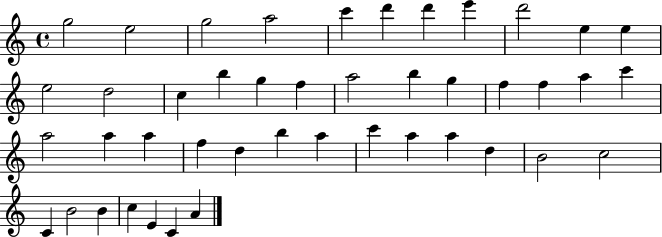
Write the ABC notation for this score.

X:1
T:
M:C
L:1/8
K:C
g4 e4 | g4 a4 | c'2 d'2 d'2 e'2 | d'4 e2 e2 |
e4 d4 | c2 b2 g2 f2 | a4 b2 g2 | f2 f2 a2 c'2 |
a4 a2 a2 | f2 d2 b2 a2 | c'2 a2 a2 d2 | B4 c4 |
C2 B4 B2 | c2 E2 C2 A2 |]